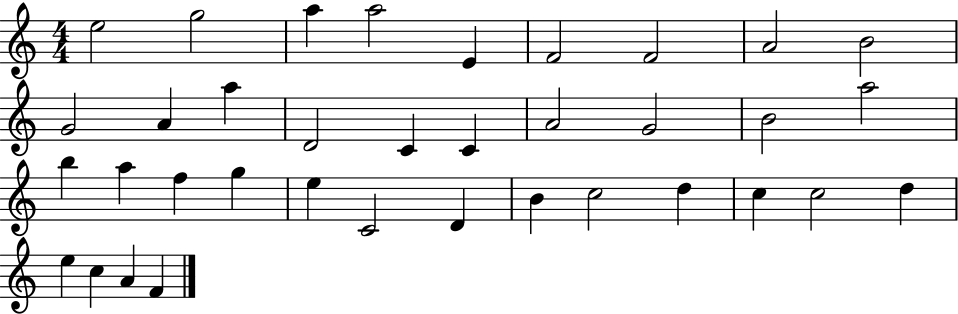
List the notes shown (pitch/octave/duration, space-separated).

E5/h G5/h A5/q A5/h E4/q F4/h F4/h A4/h B4/h G4/h A4/q A5/q D4/h C4/q C4/q A4/h G4/h B4/h A5/h B5/q A5/q F5/q G5/q E5/q C4/h D4/q B4/q C5/h D5/q C5/q C5/h D5/q E5/q C5/q A4/q F4/q